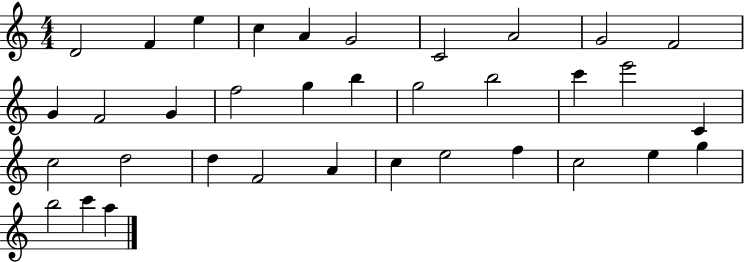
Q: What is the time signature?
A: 4/4